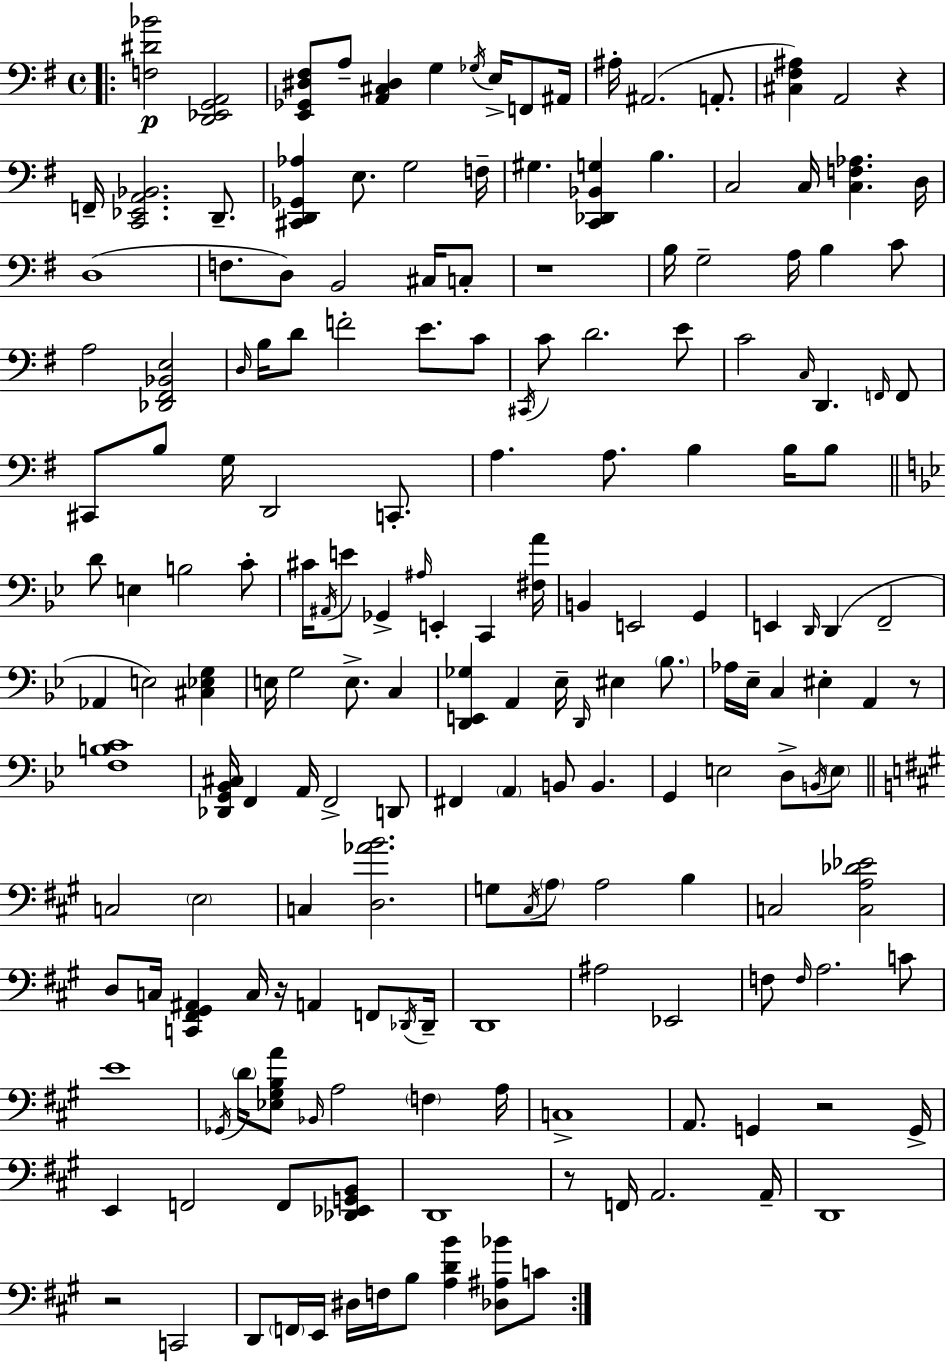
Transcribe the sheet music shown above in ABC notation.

X:1
T:
M:C
L:1/8
K:G clef=bass
|: !p![=F,^D_B]4 [=D,,_E,,G,,A,,]4 | [E,,_G,,^D,F,] !tenuto!A, [A,,^C,^D,]2 =G,2 {/_G,/2} !accent!E,/2 =F,, ^A,,/2 | .^A,/2 (^A,,6 .=A,,3/2 | [^C,F,^A,]2) =A,,4 z2 |
!tenuto!=F,,/2 [C,,_E,,A,,_B,,]6 !tenuto!D,,3/2 | [^C,,D,,_G,,_A,]2 E,3/2 =G,4 !tenuto!=F,/2 | ^G,3 [C,,_D,,_B,,=G,]2 =B,3 | C,4 C,/2 [C,=F,_A,]3 D,/2 |
(D,8 | =F,3/2 D,) B,,4 ^C,/2 .=C, | z8 | B,/2 !tenuto!G,4 A,/2 B,2 C |
A,4 [_D,,F,,_B,,E,]4 | {D,/2} B,/2 D .=F4 E3/2 C | {/^C,,/2} =C D6 E | C4 {C,/2} D,,3 {=F,,/2} =F,, |
^C,, B, G,/2 D,,4 .=C,,3/2 | A,3 A,3/2 B,2 B,/2 B, ||
K:Gm clef=bass
D =E,2 =B,4 .C | ^C/2 {/^A,,/2} =E !accent!_G,,2 {^A,/2} .=E,,2 =C,,2 [^F,=A]/2 | =B,,2 =E,,4 G,,2 | =E,,2 {D,,/2} (D,,2 !tenuto!F,,4 |
_A,,2 =E,4) [^C,_E,G,]2 | =E,/2 G,4 !accent!=E,3/2 C,2 | [D,,=E,,_G,]2 A,,2 !tenuto!_E,/2 {D,,/2} ^E,2 B,3/2 | _A,/2 !tenuto!E,/2 C,2 .^E,2 =A,,2 z |
[F,=B,C]8 | [_D,,G,,B,,^C,]/2 F,,2 A,,/2 !accent!F,,4 =D,, | ^F,,2 A,,2 =B,, =B,,3 | G,,2 =E,4 !accent!D, {/=B,,/2} =E, ||
K:A clef=bass
=C,4 E,4 | =C,2 [D,_AB]6 | =G, {/C,/2} A, A,4 B,2 | =C,4 [=C,A,_D_E]4 |
D, =C,/2 [=C,,F,,G,,^A,,]2 =C,/2 z/2 =A,,2 =F,, {/_D,,/2} !tenuto!_D,,/2 | D,,8 | ^A,4 _E,,4 | =F, {=F,/2} A,6 =C |
E8 | {/_G,,/2} D/2 [_E,^G,B,A] {_B,,/2} A,4 =F,2 A,/2 | !accent!=C,8 | A,,3/2 =G,,2 z4 !accent!=G,,/2 |
E,,2 =F,,4 =F,, [_D,,_E,,=G,,B,,] | D,,8 | z =F,,/2 A,,6 !tenuto!A,,/2 | D,,8 |
z4 =C,,4 | D,, =F,,/2 E,,/2 ^D,/2 =F,/2 B, [A,=DB]2 [_D,^A,_B] =C :|